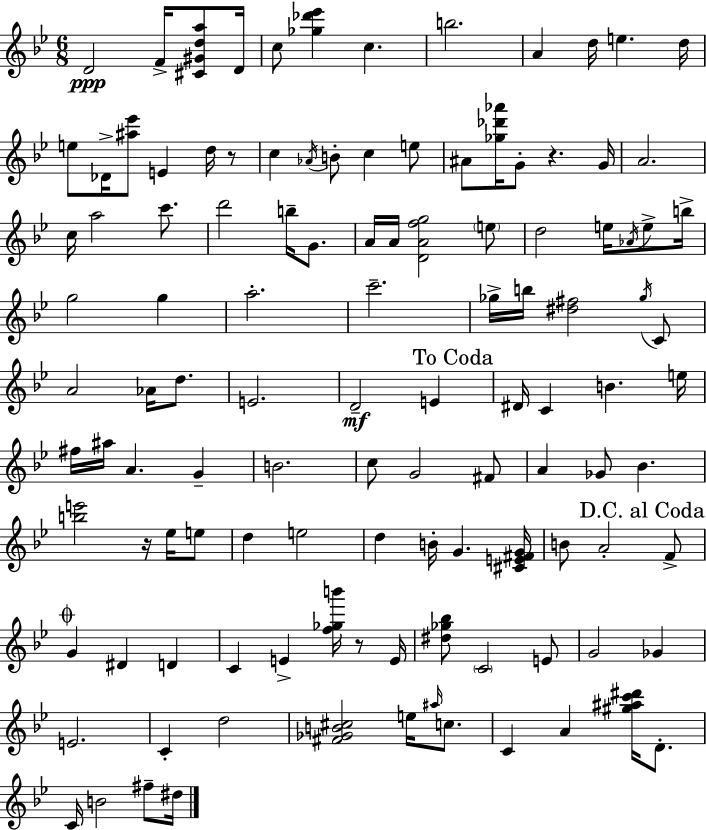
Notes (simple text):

D4/h F4/s [C#4,G#4,D5,A5]/e D4/s C5/e [Gb5,Db6,Eb6]/q C5/q. B5/h. A4/q D5/s E5/q. D5/s E5/e Db4/s [A#5,Eb6]/e E4/q D5/s R/e C5/q {Ab4/s} B4/e C5/q E5/e A#4/e [Gb5,Db6,Ab6]/s G4/e R/q. G4/s A4/h. C5/s A5/h C6/e. D6/h B5/s G4/e. A4/s A4/s [D4,A4,F5,G5]/h E5/e D5/h E5/s {Ab4/s} E5/e B5/s G5/h G5/q A5/h. C6/h. Gb5/s B5/s [D#5,F#5]/h {Gb5/s} C4/e A4/h Ab4/s D5/e. E4/h. D4/h E4/q D#4/s C4/q B4/q. E5/s F#5/s A#5/s A4/q. G4/q B4/h. C5/e G4/h F#4/e A4/q Gb4/e Bb4/q. [B5,E6]/h R/s Eb5/s E5/e D5/q E5/h D5/q B4/s G4/q. [C#4,E4,F#4,G4]/s B4/e A4/h F4/e G4/q D#4/q D4/q C4/q E4/q [F5,Gb5,B6]/s R/e E4/s [D#5,Gb5,Bb5]/e C4/h E4/e G4/h Gb4/q E4/h. C4/q D5/h [F#4,Gb4,B4,C#5]/h E5/s {A#5/s} C5/e. C4/q A4/q [G#5,A#5,C6,D#6]/s D4/e. C4/s B4/h F#5/e D#5/s